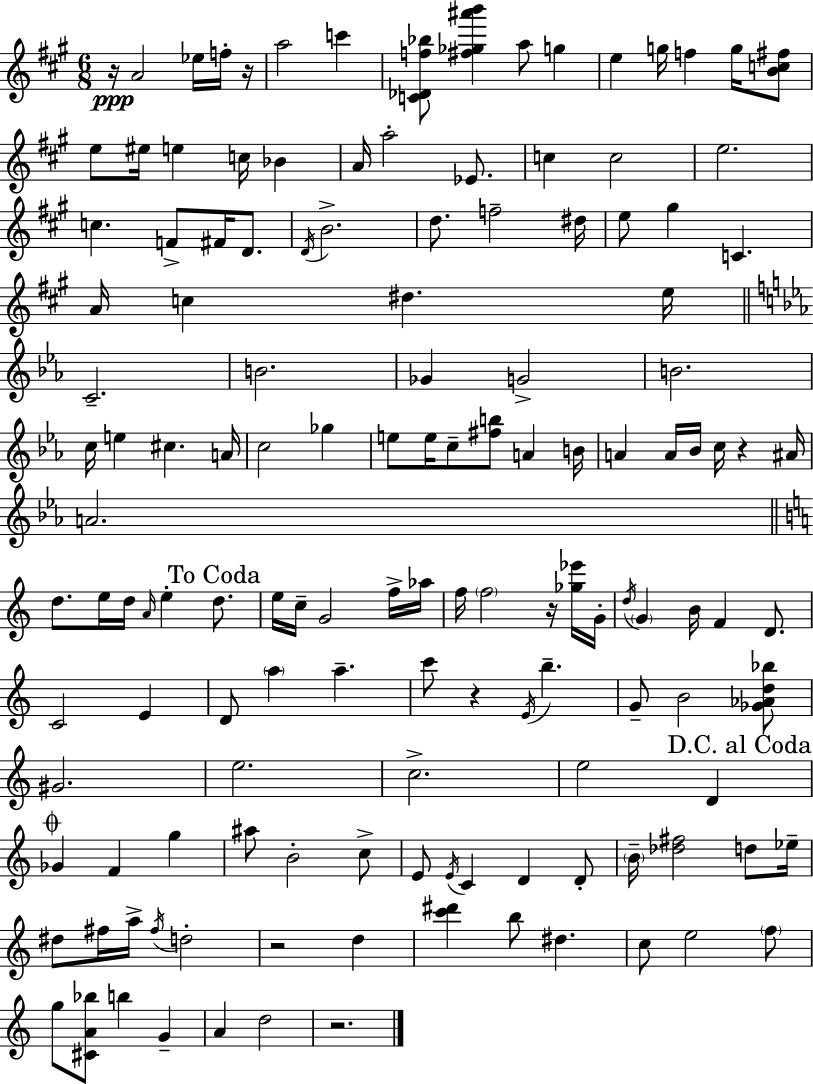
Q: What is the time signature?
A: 6/8